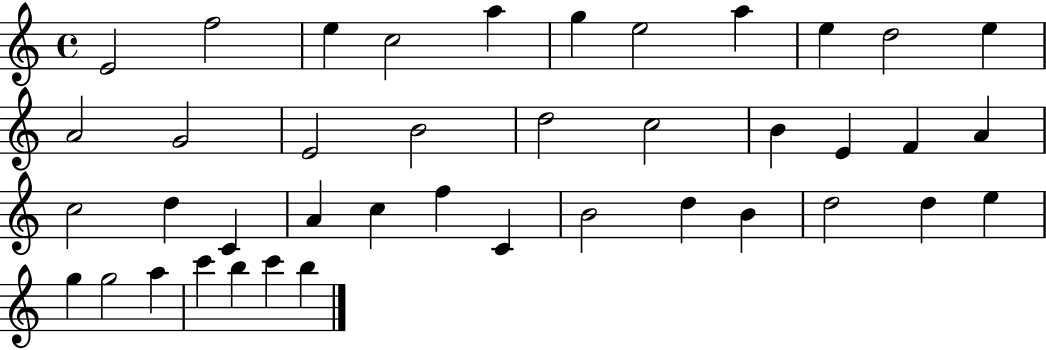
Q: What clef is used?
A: treble